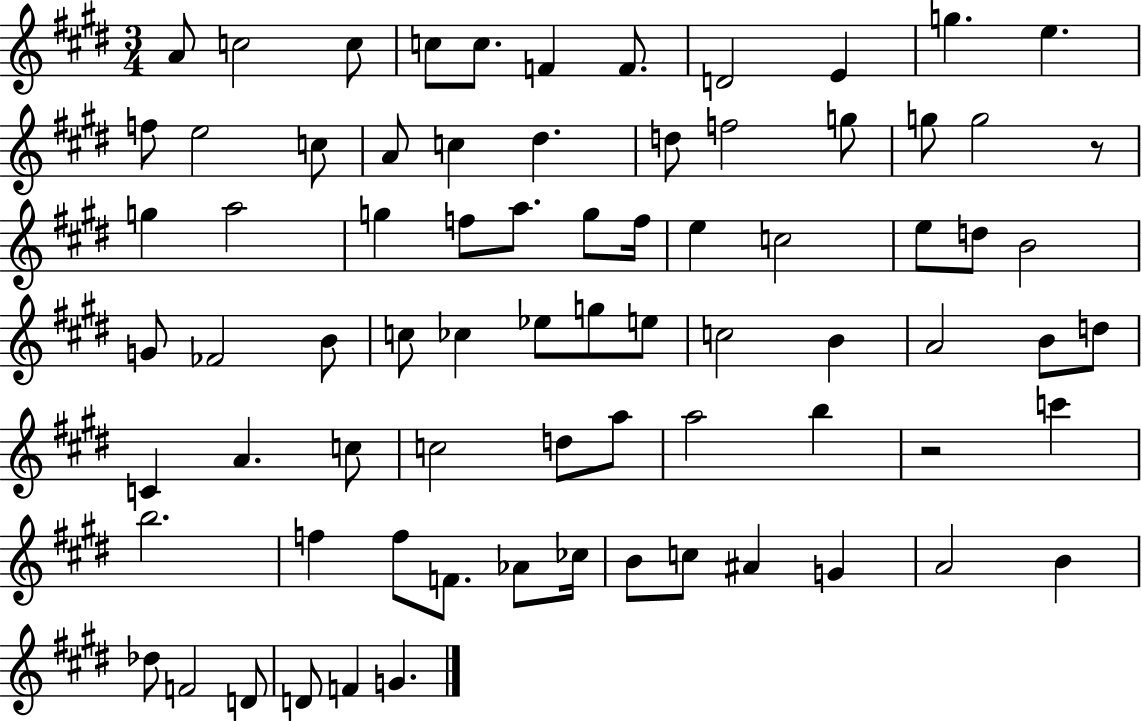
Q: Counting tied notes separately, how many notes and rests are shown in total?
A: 76